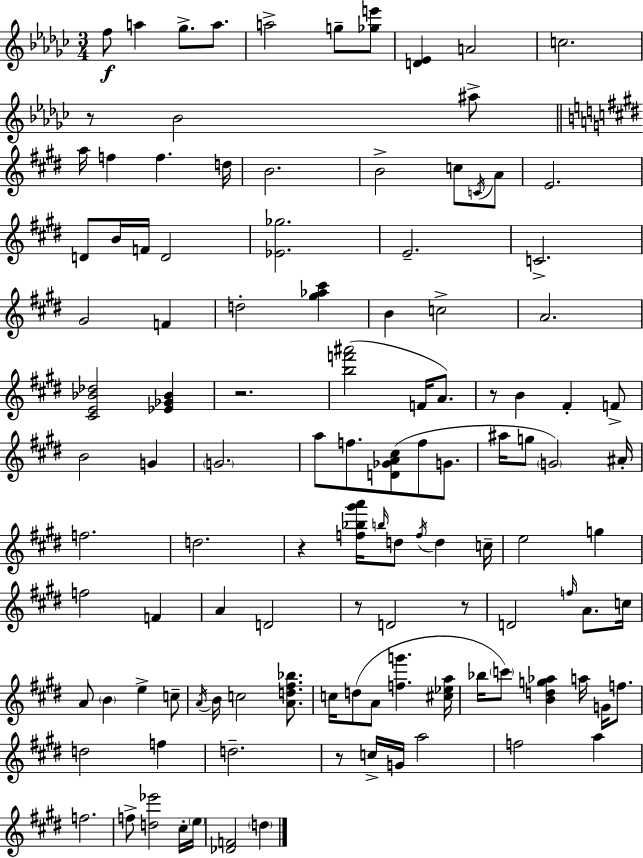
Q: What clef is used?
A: treble